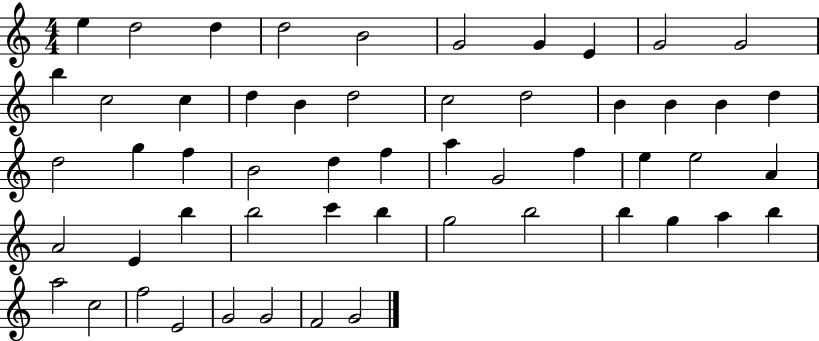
X:1
T:
M:4/4
L:1/8
K:C
e2 d4 d2 | d4 B4 | G4 G2 E2 | G4 G4 |
b2 c4 c2 | d2 B2 d4 | c4 d4 | B2 B2 B2 d2 |
d4 g2 f2 | B4 d2 f2 | a2 G4 f2 | e2 e4 A2 |
A4 E2 b2 | b4 c'2 b2 | g4 b4 | b2 g2 a2 b2 |
a4 c4 | f4 E4 | G4 G4 | F4 G4 |]